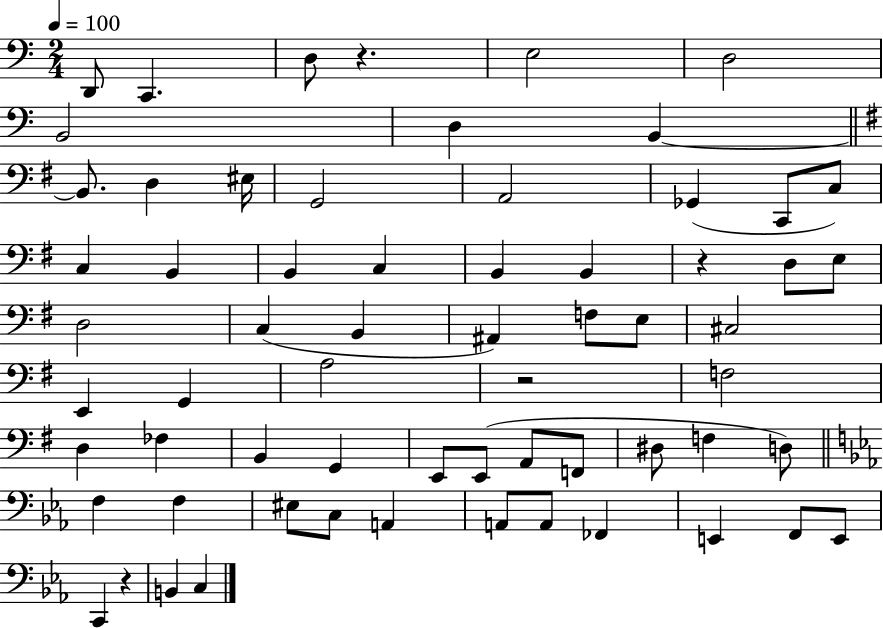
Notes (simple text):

D2/e C2/q. D3/e R/q. E3/h D3/h B2/h D3/q B2/q B2/e. D3/q E#3/s G2/h A2/h Gb2/q C2/e C3/e C3/q B2/q B2/q C3/q B2/q B2/q R/q D3/e E3/e D3/h C3/q B2/q A#2/q F3/e E3/e C#3/h E2/q G2/q A3/h R/h F3/h D3/q Fb3/q B2/q G2/q E2/e E2/e A2/e F2/e D#3/e F3/q D3/e F3/q F3/q E#3/e C3/e A2/q A2/e A2/e Fb2/q E2/q F2/e E2/e C2/q R/q B2/q C3/q